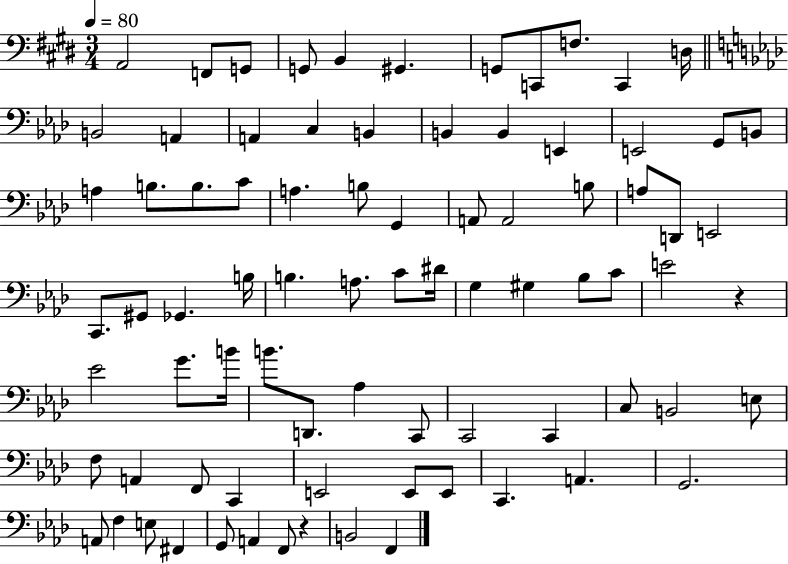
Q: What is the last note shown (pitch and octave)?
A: F2